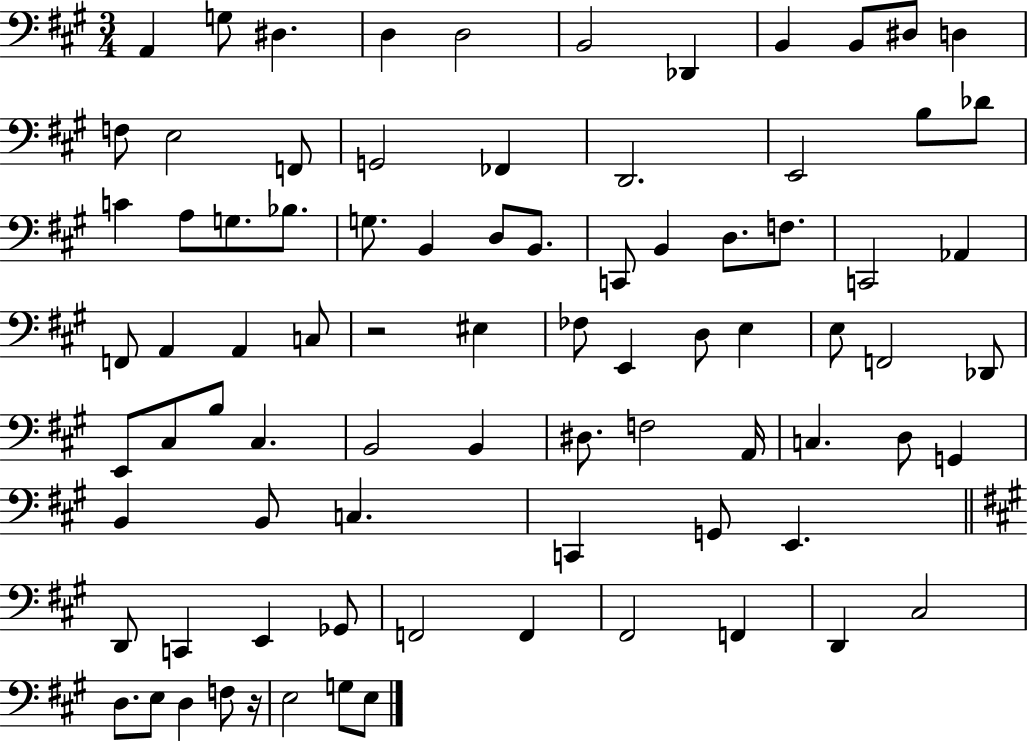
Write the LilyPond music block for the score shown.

{
  \clef bass
  \numericTimeSignature
  \time 3/4
  \key a \major
  a,4 g8 dis4. | d4 d2 | b,2 des,4 | b,4 b,8 dis8 d4 | \break f8 e2 f,8 | g,2 fes,4 | d,2. | e,2 b8 des'8 | \break c'4 a8 g8. bes8. | g8. b,4 d8 b,8. | c,8 b,4 d8. f8. | c,2 aes,4 | \break f,8 a,4 a,4 c8 | r2 eis4 | fes8 e,4 d8 e4 | e8 f,2 des,8 | \break e,8 cis8 b8 cis4. | b,2 b,4 | dis8. f2 a,16 | c4. d8 g,4 | \break b,4 b,8 c4. | c,4 g,8 e,4. | \bar "||" \break \key a \major d,8 c,4 e,4 ges,8 | f,2 f,4 | fis,2 f,4 | d,4 cis2 | \break d8. e8 d4 f8 r16 | e2 g8 e8 | \bar "|."
}